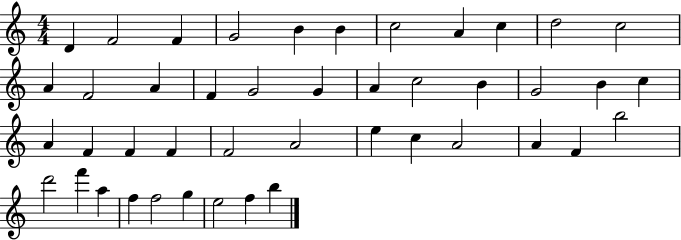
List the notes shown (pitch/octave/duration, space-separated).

D4/q F4/h F4/q G4/h B4/q B4/q C5/h A4/q C5/q D5/h C5/h A4/q F4/h A4/q F4/q G4/h G4/q A4/q C5/h B4/q G4/h B4/q C5/q A4/q F4/q F4/q F4/q F4/h A4/h E5/q C5/q A4/h A4/q F4/q B5/h D6/h F6/q A5/q F5/q F5/h G5/q E5/h F5/q B5/q